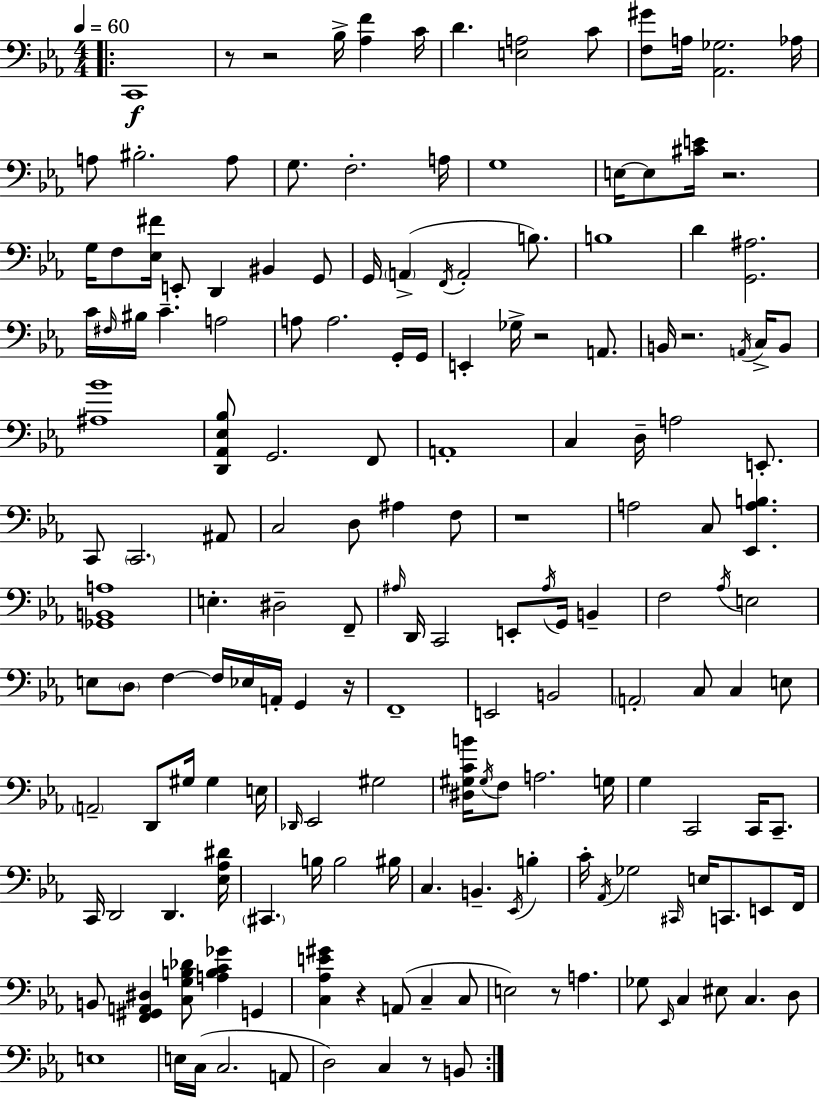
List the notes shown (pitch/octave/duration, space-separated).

C2/w R/e R/h Bb3/s [Ab3,F4]/q C4/s D4/q. [E3,A3]/h C4/e [F3,G#4]/e A3/s [Ab2,Gb3]/h. Ab3/s A3/e B#3/h. A3/e G3/e. F3/h. A3/s G3/w E3/s E3/e [C#4,E4]/s R/h. G3/s F3/e [Eb3,F#4]/s E2/e D2/q B#2/q G2/e G2/s A2/q {F2/s} A2/h B3/e. B3/w D4/q [G2,A#3]/h. C4/s {F#3/s} B#3/s C4/q. A3/h A3/e A3/h. G2/s G2/s E2/q Gb3/s R/h A2/e. B2/s R/h. {A2/s} C3/s B2/e [A#3,Bb4]/w [D2,Ab2,Eb3,Bb3]/e G2/h. F2/e A2/w C3/q D3/s A3/h E2/e. C2/e C2/h. A#2/e C3/h D3/e A#3/q F3/e R/w A3/h C3/e [Eb2,A3,B3]/q. [Gb2,B2,A3]/w E3/q. D#3/h F2/e {A#3/s} D2/s C2/h E2/e {A#3/s} G2/s B2/q F3/h {Ab3/s} E3/h E3/e D3/e F3/q F3/s Eb3/s A2/s G2/q R/s F2/w E2/h B2/h A2/h C3/e C3/q E3/e A2/h D2/e G#3/s G#3/q E3/s {Db2/s} Eb2/h G#3/h [D#3,G#3,C4,B4]/s {G#3/s} F3/e A3/h. G3/s G3/q C2/h C2/s C2/e. C2/s D2/h D2/q. [Eb3,Ab3,D#4]/s C#2/q. B3/s B3/h B#3/s C3/q. B2/q. {Eb2/s} B3/q C4/s {Ab2/s} Gb3/h {C#2/s} E3/s C2/e. E2/e F2/s B2/e [F2,G#2,A2,D#3]/q [C3,G3,B3,Db4]/e [A3,B3,C4,Gb4]/q G2/q [C3,Ab3,E4,G#4]/q R/q A2/e C3/q C3/e E3/h R/e A3/q. Gb3/e {Eb2/s} C3/q E#3/e C3/q. D3/e E3/w E3/s C3/s C3/h. A2/e D3/h C3/q R/e B2/e